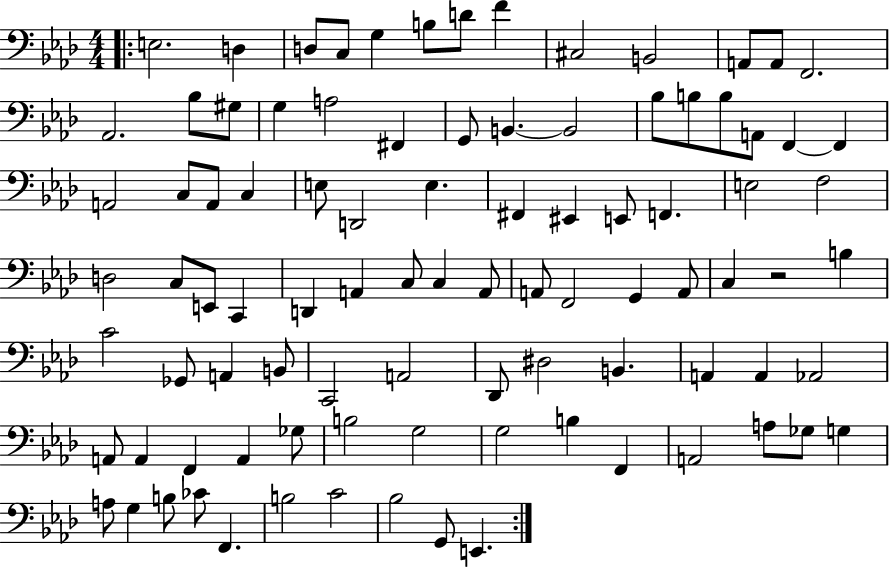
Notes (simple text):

E3/h. D3/q D3/e C3/e G3/q B3/e D4/e F4/q C#3/h B2/h A2/e A2/e F2/h. Ab2/h. Bb3/e G#3/e G3/q A3/h F#2/q G2/e B2/q. B2/h Bb3/e B3/e B3/e A2/e F2/q F2/q A2/h C3/e A2/e C3/q E3/e D2/h E3/q. F#2/q E#2/q E2/e F2/q. E3/h F3/h D3/h C3/e E2/e C2/q D2/q A2/q C3/e C3/q A2/e A2/e F2/h G2/q A2/e C3/q R/h B3/q C4/h Gb2/e A2/q B2/e C2/h A2/h Db2/e D#3/h B2/q. A2/q A2/q Ab2/h A2/e A2/q F2/q A2/q Gb3/e B3/h G3/h G3/h B3/q F2/q A2/h A3/e Gb3/e G3/q A3/e G3/q B3/e Cb4/e F2/q. B3/h C4/h Bb3/h G2/e E2/q.